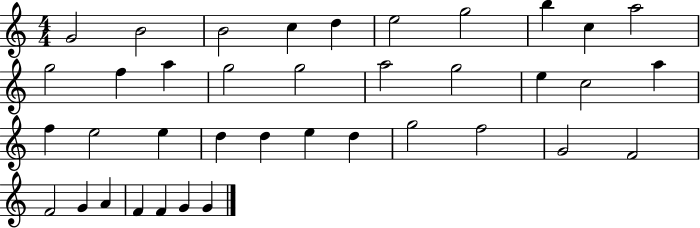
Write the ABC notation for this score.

X:1
T:
M:4/4
L:1/8
K:C
G4 B4 | B4 c2 d2 | e4 g4 | b2 c2 a4 |
g4 f2 a2 | g4 g4 | a4 g4 | e2 c4 a2 |
f2 e4 e2 | d2 d2 e2 d2 | g4 f4 | G4 F4 |
F4 G2 A2 | F2 F2 G2 G2 |]